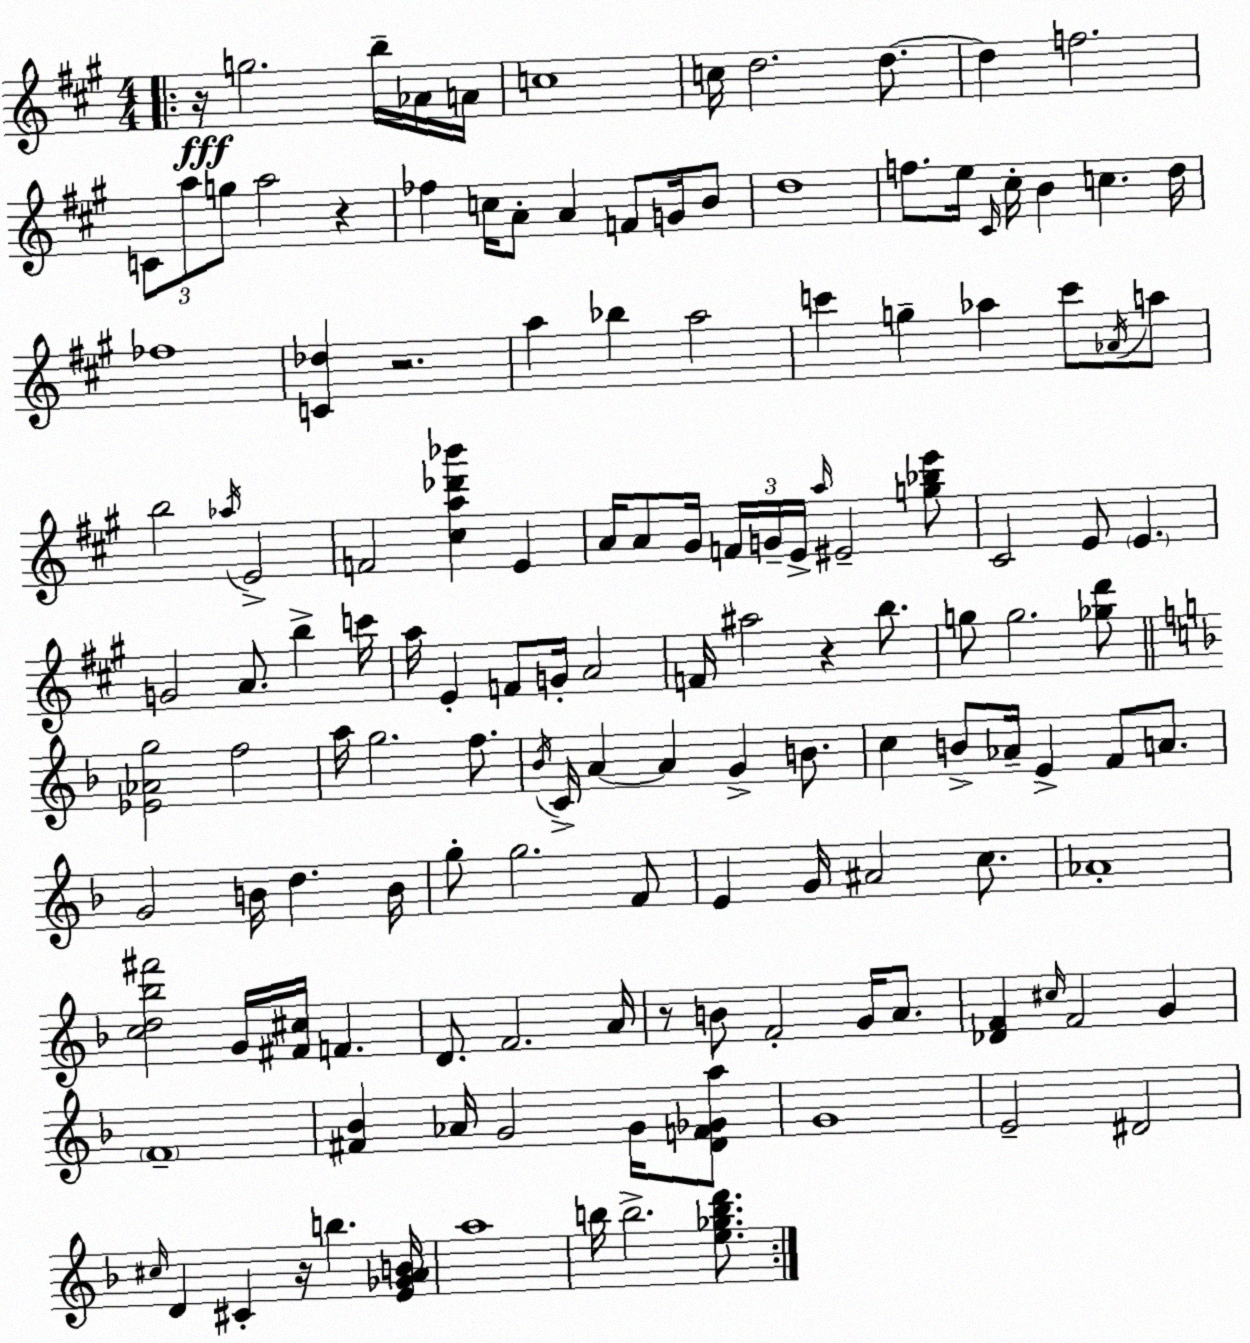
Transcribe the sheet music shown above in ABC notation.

X:1
T:
M:4/4
L:1/8
K:A
|: !fff!z/2 =g6 !tenuto!b/2 _A/2 =A/2 | =c8 | =c/2 d6 d3/2- | d2 =f6 |
(3=C a =g a4 z2 | _f2 =c/2 .A A2 =F =G/2 B | d8 | =f3/2 e/2 {C/2} .c/2 B2 =c3 d/2 |
_f8 | [=C_d]2 z6 | a2 _b2 a4 | =c'2 !tenuto!=g2 _a2 =c' {/_A/2} =a |
b4 {/_a/2} !accent!E4 | =F4 [ca_d'_b']2 E2 | A/2 A G/2 (3=F/2 !tenuto!=G/2 !accent!E/2 {a/2} !tenuto!^E4 [=g_b=e'] | C4 E E3 |
=G4 A3/2 !accent!b2 =c'/2 | a/2 .E2 =F .=G/2 A4 | =F/2 ^a4 z2 b3/2 | =g =g6 [_gd'] ||
K:Dm
[_E_Ag]4 f4 | a/2 g6 f3/2 | {/B/2} !accent!C/2 A2- A2 !accent!G2 =B3/2 | c2 !accent!=B !tenuto!_A/2 !accent!E2 F =A3/2 |
G4 =B/2 d3 =B/2 | .g g6 F | E2 G/2 ^A4 c3/2 | ._A8 |
[cdb^f']4 G/2 [^F^c]/2 =F3 | D3/2 F6 A/2 | z =B .F4 G/2 A3/2 | [_DF]2 {^c/2} F4 G2 |
!tenuto!F8 | [^FB]2 _A/2 G4 G/2 [D=F_G=a] | G8 | !tenuto!E4 ^D4 |
{^c/2} D2 .^C2 z/2 =b3 [E_GA=B]/2 | a8 | =b/2 !accent!=b6 [e_g=bd']3/2 :|